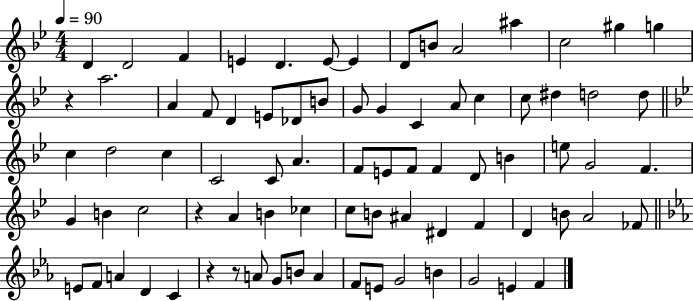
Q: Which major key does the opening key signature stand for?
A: Bb major